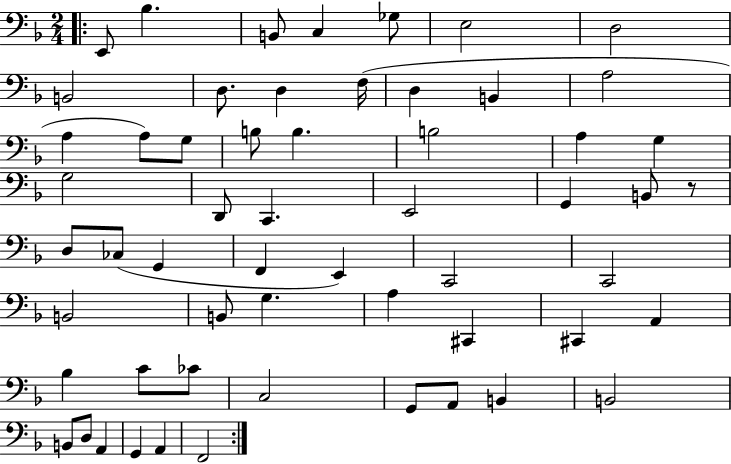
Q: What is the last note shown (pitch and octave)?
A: F2